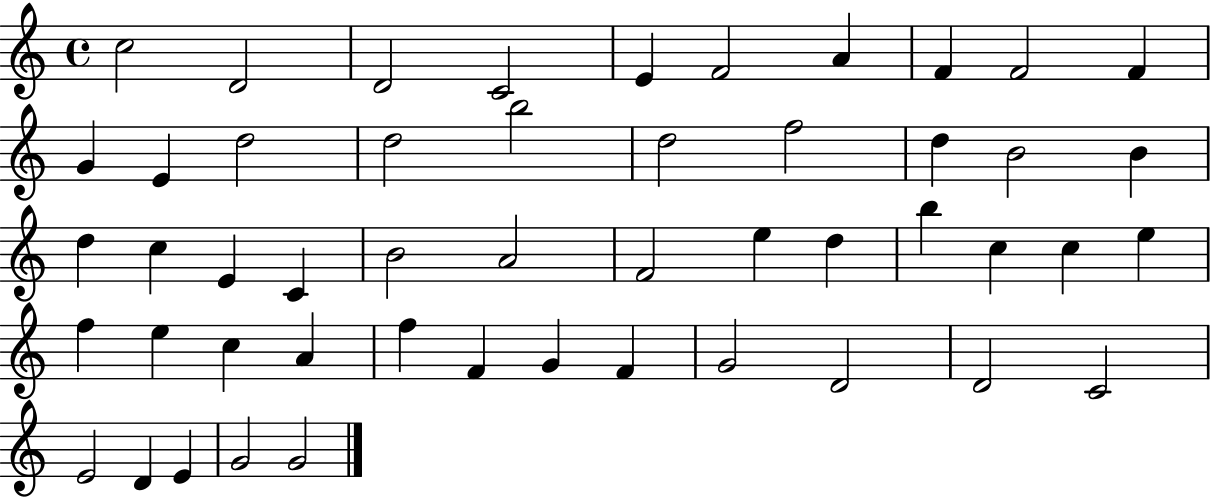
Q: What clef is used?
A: treble